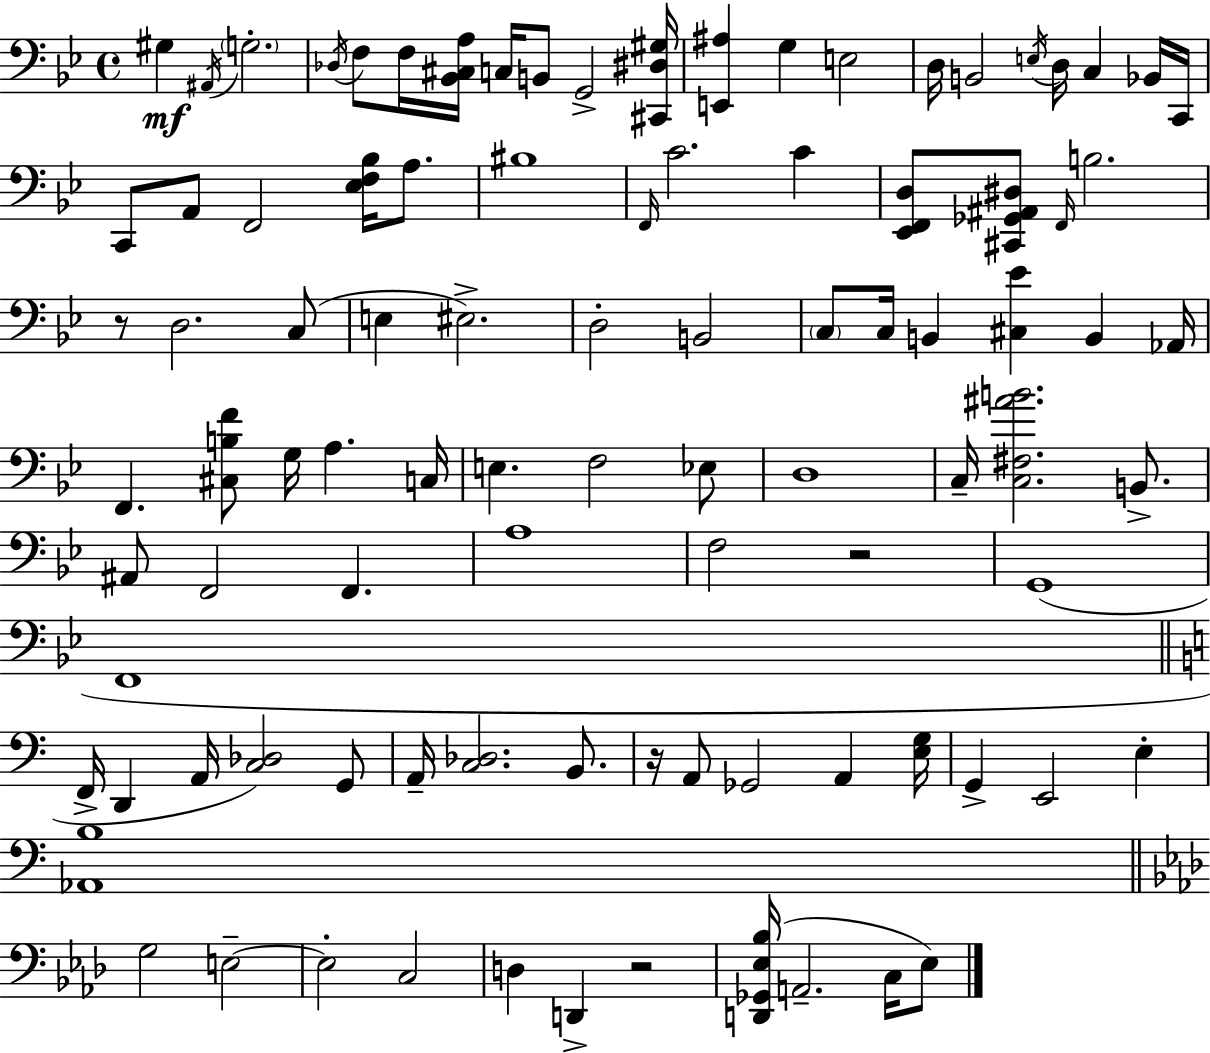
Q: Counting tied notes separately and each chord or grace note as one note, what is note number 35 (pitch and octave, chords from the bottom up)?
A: D3